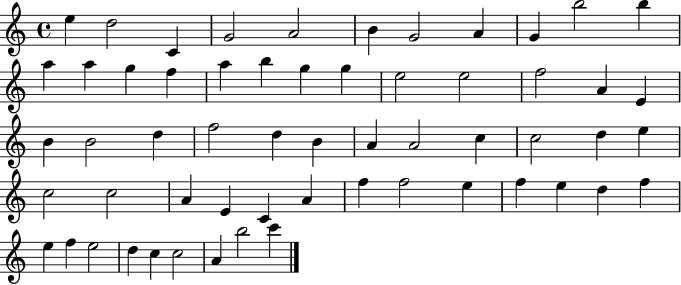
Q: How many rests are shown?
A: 0